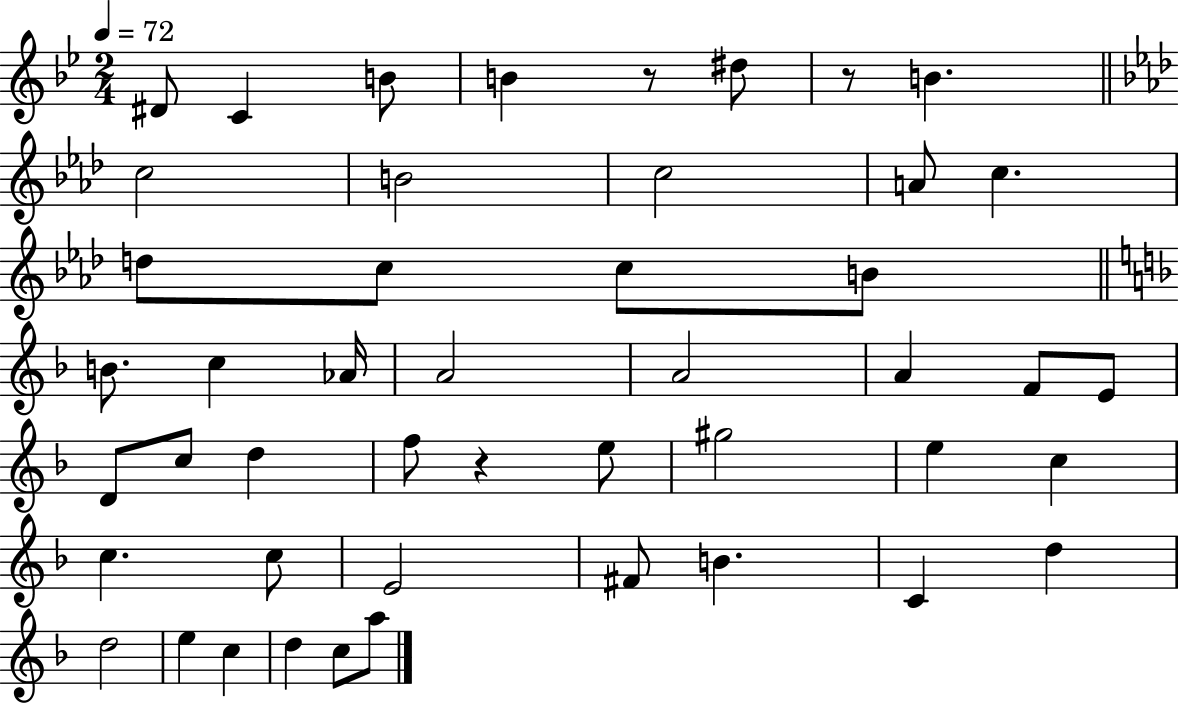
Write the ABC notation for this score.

X:1
T:
M:2/4
L:1/8
Q:1/4=72
K:Bb
^D C2 =B | =B2 z ^d | z =B3 ||
K:Ab
c4 | =B4 | c4 | =A c3 |
=d c c =B ||
K:F
=B3/2 c2 _A/2 | A4 | A4 | A2 F E |
D c d2 | f z2 e | ^g4 | e2 c2 |
c3 c | E4 | ^F =B3 | C2 d2 |
d4 | e2 c2 | d2 c a |]